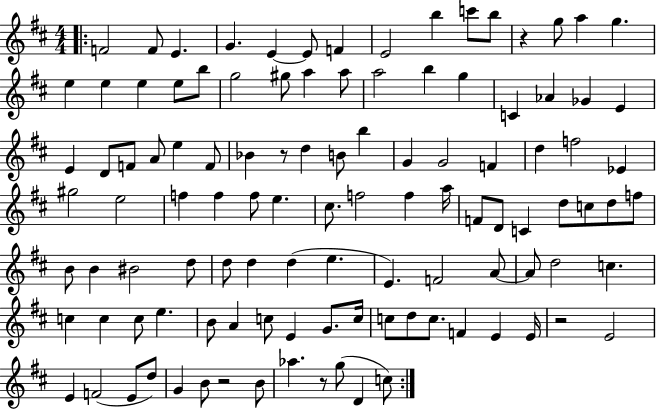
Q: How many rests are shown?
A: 5